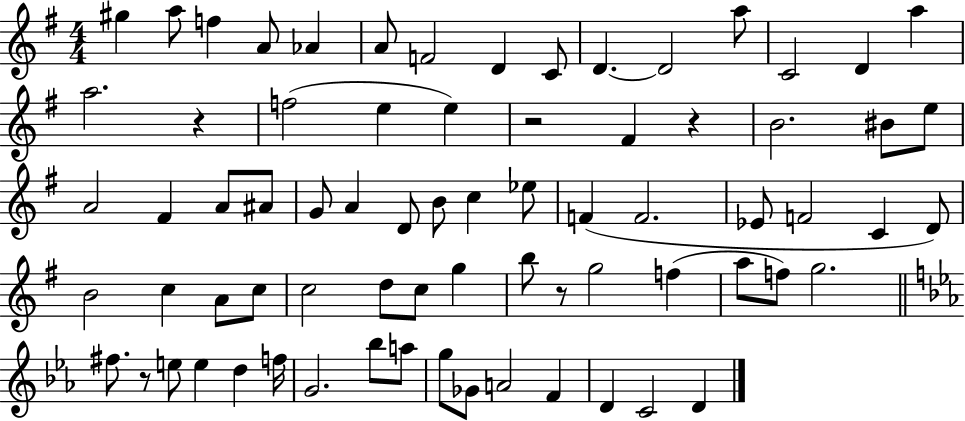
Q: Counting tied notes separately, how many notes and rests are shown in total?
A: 73